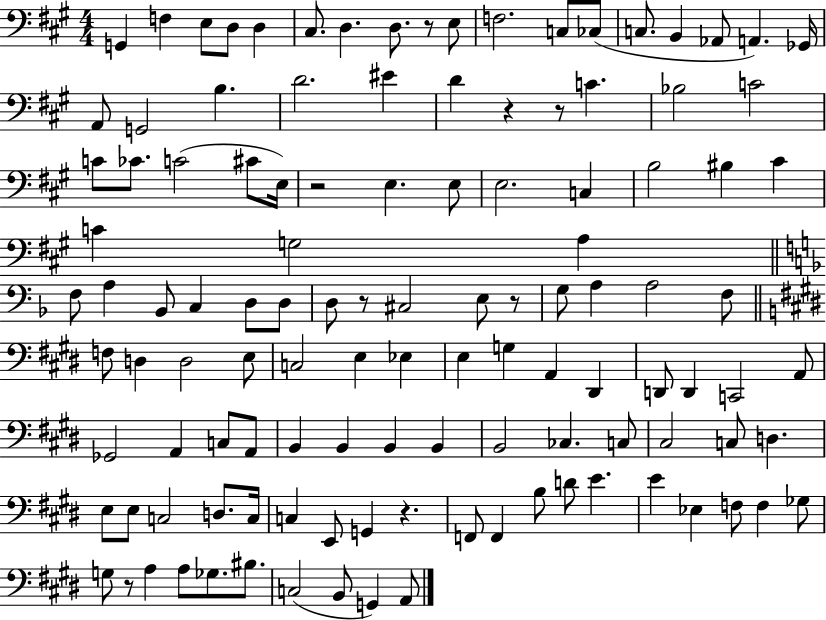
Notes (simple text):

G2/q F3/q E3/e D3/e D3/q C#3/e. D3/q. D3/e. R/e E3/e F3/h. C3/e Cb3/e C3/e. B2/q Ab2/e A2/q. Gb2/s A2/e G2/h B3/q. D4/h. E#4/q D4/q R/q R/e C4/q. Bb3/h C4/h C4/e Cb4/e. C4/h C#4/e E3/s R/h E3/q. E3/e E3/h. C3/q B3/h B#3/q C#4/q C4/q G3/h A3/q F3/e A3/q Bb2/e C3/q D3/e D3/e D3/e R/e C#3/h E3/e R/e G3/e A3/q A3/h F3/e F3/e D3/q D3/h E3/e C3/h E3/q Eb3/q E3/q G3/q A2/q D#2/q D2/e D2/q C2/h A2/e Gb2/h A2/q C3/e A2/e B2/q B2/q B2/q B2/q B2/h Cb3/q. C3/e C#3/h C3/e D3/q. E3/e E3/e C3/h D3/e. C3/s C3/q E2/e G2/q R/q. F2/e F2/q B3/e D4/e E4/q. E4/q Eb3/q F3/e F3/q Gb3/e G3/e R/e A3/q A3/e Gb3/e. B#3/e. C3/h B2/e G2/q A2/e